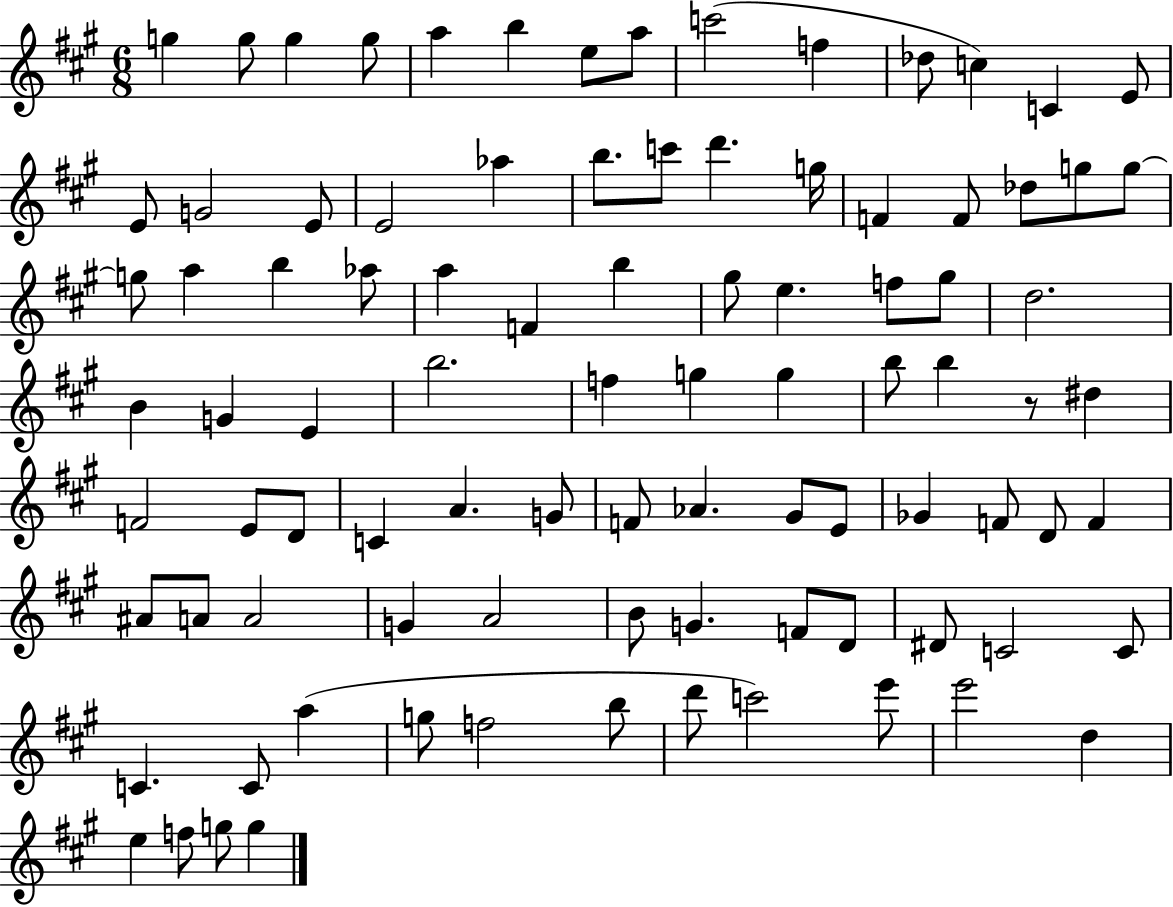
{
  \clef treble
  \numericTimeSignature
  \time 6/8
  \key a \major
  g''4 g''8 g''4 g''8 | a''4 b''4 e''8 a''8 | c'''2( f''4 | des''8 c''4) c'4 e'8 | \break e'8 g'2 e'8 | e'2 aes''4 | b''8. c'''8 d'''4. g''16 | f'4 f'8 des''8 g''8 g''8~ | \break g''8 a''4 b''4 aes''8 | a''4 f'4 b''4 | gis''8 e''4. f''8 gis''8 | d''2. | \break b'4 g'4 e'4 | b''2. | f''4 g''4 g''4 | b''8 b''4 r8 dis''4 | \break f'2 e'8 d'8 | c'4 a'4. g'8 | f'8 aes'4. gis'8 e'8 | ges'4 f'8 d'8 f'4 | \break ais'8 a'8 a'2 | g'4 a'2 | b'8 g'4. f'8 d'8 | dis'8 c'2 c'8 | \break c'4. c'8 a''4( | g''8 f''2 b''8 | d'''8 c'''2) e'''8 | e'''2 d''4 | \break e''4 f''8 g''8 g''4 | \bar "|."
}